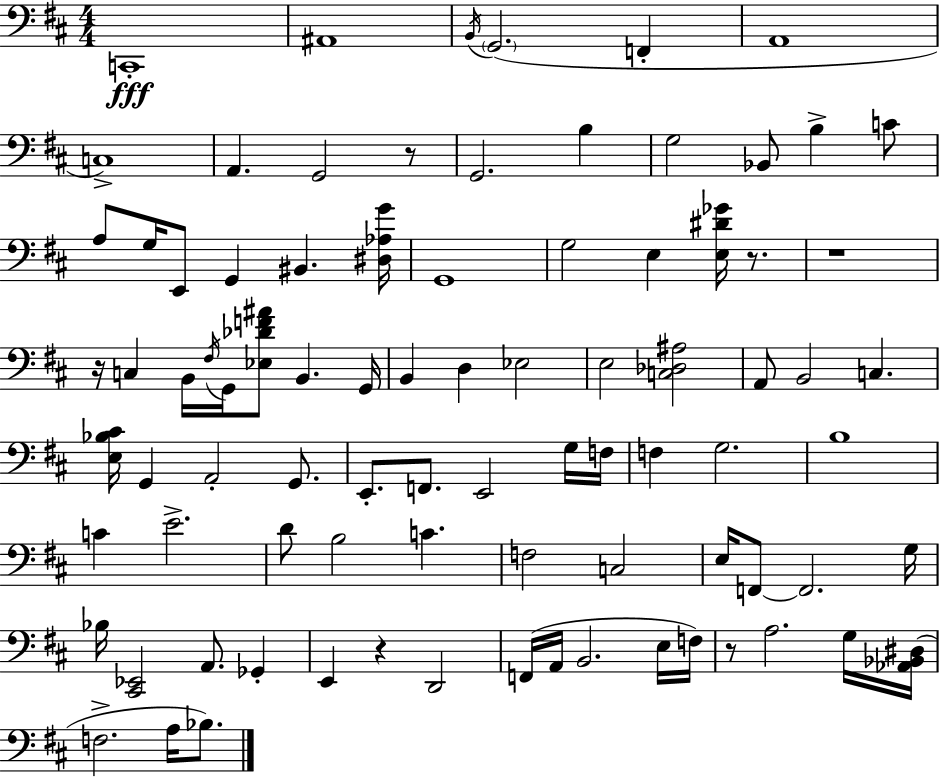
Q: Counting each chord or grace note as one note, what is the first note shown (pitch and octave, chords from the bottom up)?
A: C2